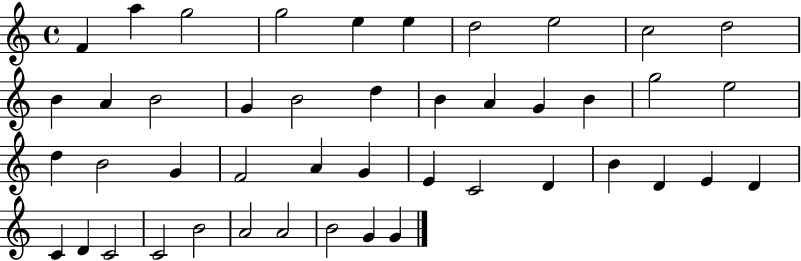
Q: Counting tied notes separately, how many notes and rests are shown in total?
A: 45